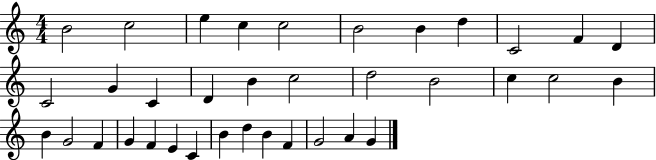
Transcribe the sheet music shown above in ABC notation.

X:1
T:
M:4/4
L:1/8
K:C
B4 c4 | e2 c2 c4 | B4 B2 d2 | C4 F2 D2 |
C4 G2 C2 | D2 B2 c4 | d4 B4 | c2 c4 B2 |
B2 G4 F2 | G2 F2 E2 C2 | B2 d2 B2 F2 | G4 A2 G2 |]